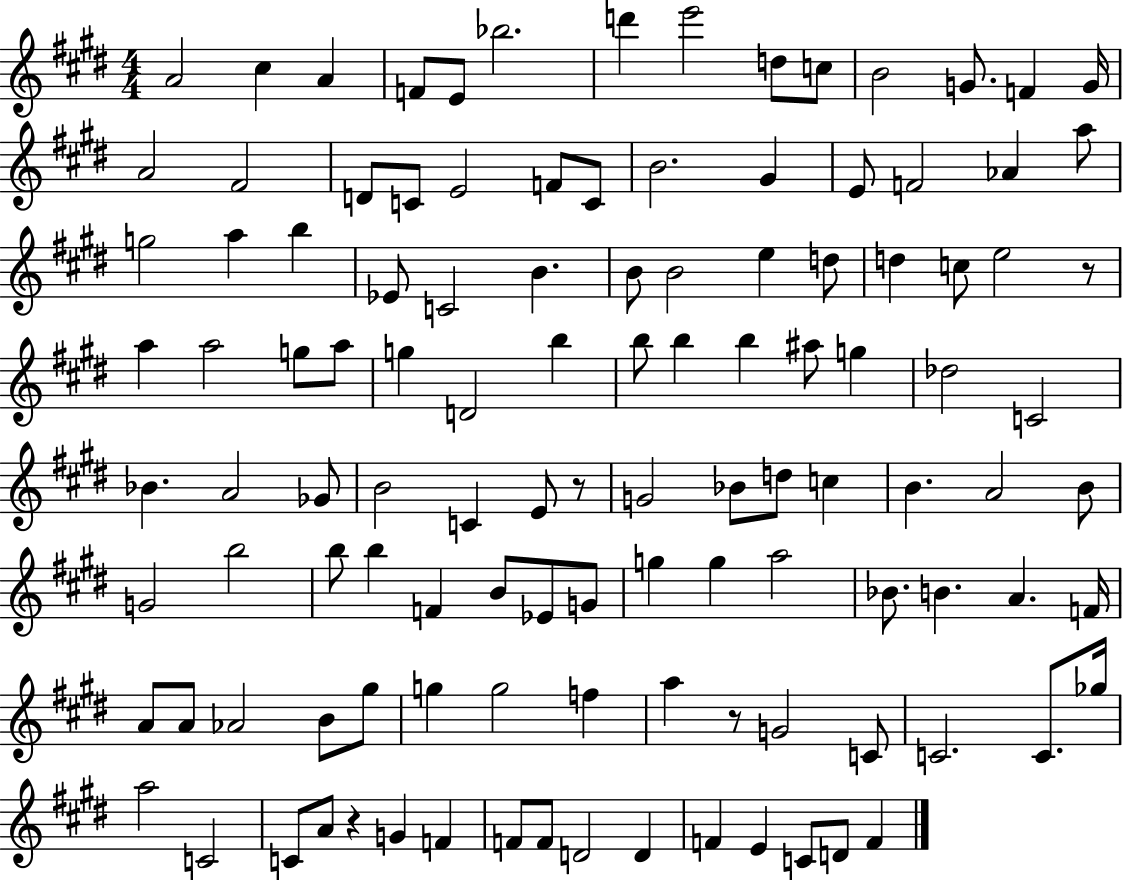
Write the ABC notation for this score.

X:1
T:
M:4/4
L:1/8
K:E
A4 c2 A2 | =F E _b6 | =d'2 e'4 =d =c | B4 =G3/2 =F2 =G/2 |
A4 F4 | =D =C E4 =F =C | B6 G2 | E =F4 _A2 =a |
=g4 a2 b2 | _E =C4 B3 | B B4 e2 =d | =d2 =c e4 z |
a2 a4 =g a | =g2 =D4 b2 | b b2 b2 ^a =g2 | _d4 =C4 |
_B3 A4 _G | B4 =C2 E z | =G4 _B =d =c2 | B3 A4 B |
=G4 b4 | b b2 =F2 B _E =G | =g2 =g2 a4 | _B3/2 =B3 A3 =F/2 |
A A _A4 B g | =g2 =g4 =f2 | a2 z =G4 =C | =C6 =C3/2 _g/2 |
a4 =C4 | =C A z2 =G2 =F2 | =F =F =D4 =D2 | =F2 E2 =C =D =F2 |]